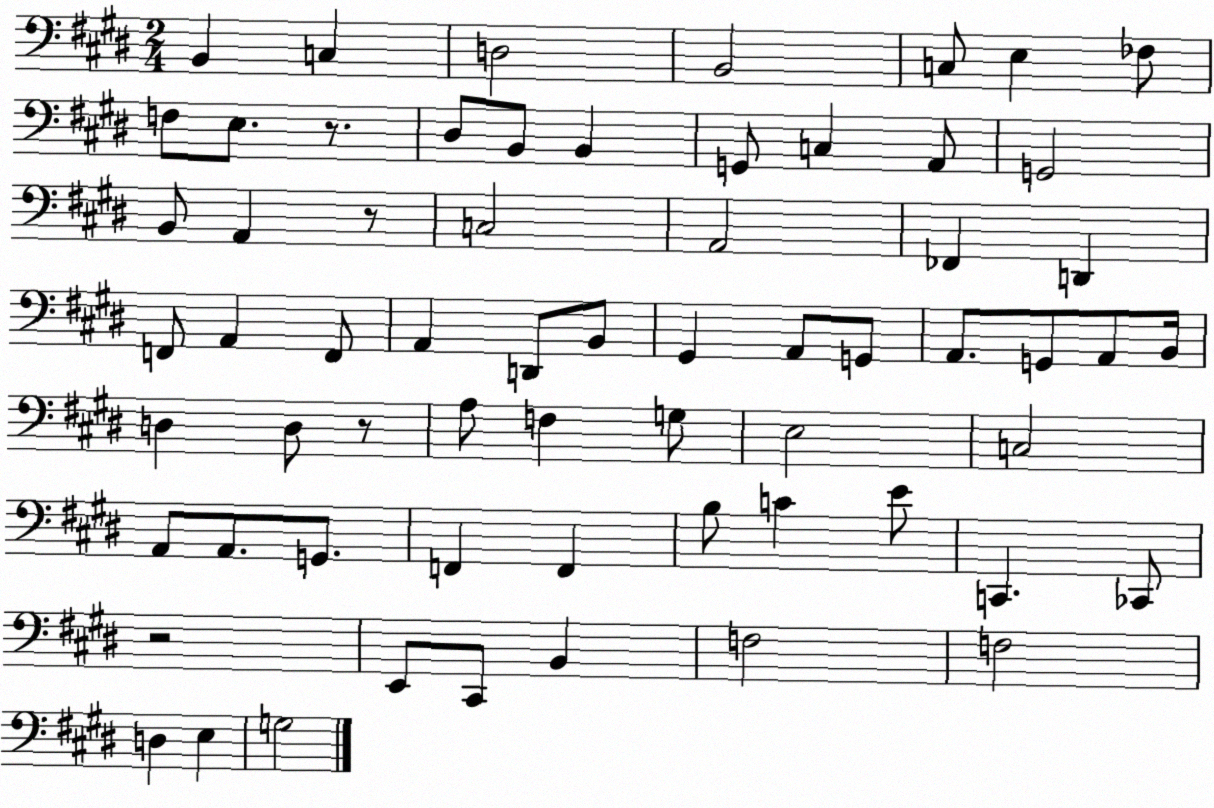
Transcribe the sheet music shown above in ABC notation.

X:1
T:
M:2/4
L:1/8
K:E clef=bass
B,,2 =C,2 | =D,4 | B,,4 | =C, E,2 _F, |
=F, E,3/2 z3/2 | D, B,, B,,2 | =G,, =C,2 A,, | =G,,4 |
B,, A,,2 z | =C,4 | A,,4 | _F,,2 =D,,2 |
=F,, A,,2 =F,, | A,,2 =D,, B,, | G,,2 A,, =G,, | A,,3/2 =G,, A,, B,,/2 |
=D,2 =D, z | A, =F,2 =G, | E,4 | =C,4 |
A,, A,,3/2 =G,,3/2 | =F,,2 =F,,2 | B, =C2 E | =C,,3 _C,, |
z4 | E,, C,, B,,2 | =F,4 | =F,4 |
=D,2 E,2 | =G,4 |]